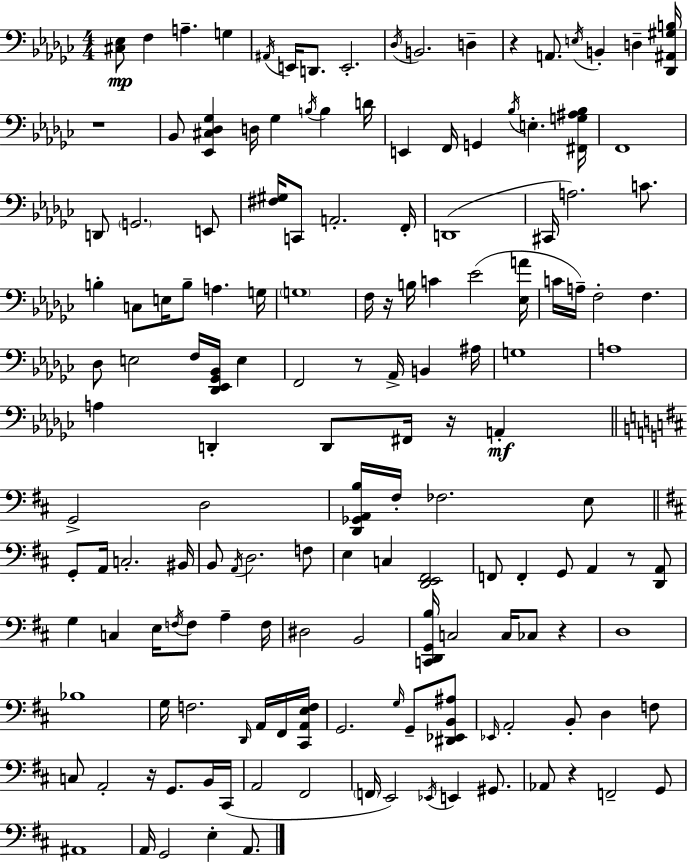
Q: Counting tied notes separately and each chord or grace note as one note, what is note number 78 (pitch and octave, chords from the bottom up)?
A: Fb3